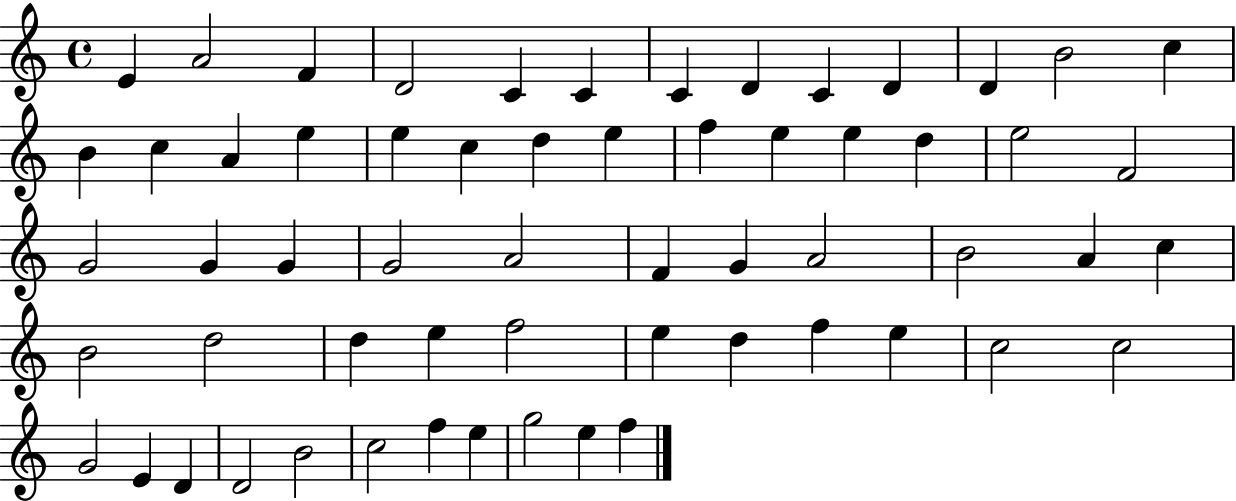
E4/q A4/h F4/q D4/h C4/q C4/q C4/q D4/q C4/q D4/q D4/q B4/h C5/q B4/q C5/q A4/q E5/q E5/q C5/q D5/q E5/q F5/q E5/q E5/q D5/q E5/h F4/h G4/h G4/q G4/q G4/h A4/h F4/q G4/q A4/h B4/h A4/q C5/q B4/h D5/h D5/q E5/q F5/h E5/q D5/q F5/q E5/q C5/h C5/h G4/h E4/q D4/q D4/h B4/h C5/h F5/q E5/q G5/h E5/q F5/q